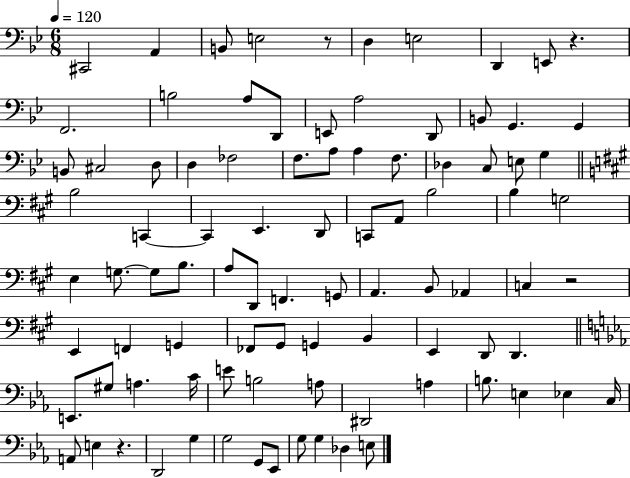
X:1
T:
M:6/8
L:1/8
Q:1/4=120
K:Bb clef=bass
^C,,4 A,,2 | =B,, =E,4 z | D,2 =E,4 | D,,2 =E,, z3 |
F,,6 | =B,4 A, D,, | =E,, A,4 D,, | =B,, G,,3 G,,2 |
=B,, ^C,4 D, | D,2 _F,4 | F,3/2 A, A,2 F,3/2 | _D,2 C, =E, G,2 ||
K:A clef=bass
B,4 =C,,2- | =C,,2 E,,3 D,, | =C,, A,, B,4 | B,2 =G,4 |
E,2 =G,3/2- =G, B,3/2 | A, D,, =F,,3 =G,, | A,,3 B,, _A,,2 | =C,2 z4 |
E,,2 =F,,2 =G,,2 | _F,, G,, =G,,2 B,,2 | E,,2 D,, D,,3 ||
K:Cm clef=bass
=E,,3/2 ^G, =A,3 C/2 | =E =B,4 =A, | ^D,,4 =A,2 | =B,3/2 =E,2 _E,2 C,/2 |
=A,, =E,2 z3 | D,,4 G,2 | G,4 G,, E,, | G, G,2 _D,2 =E, |]